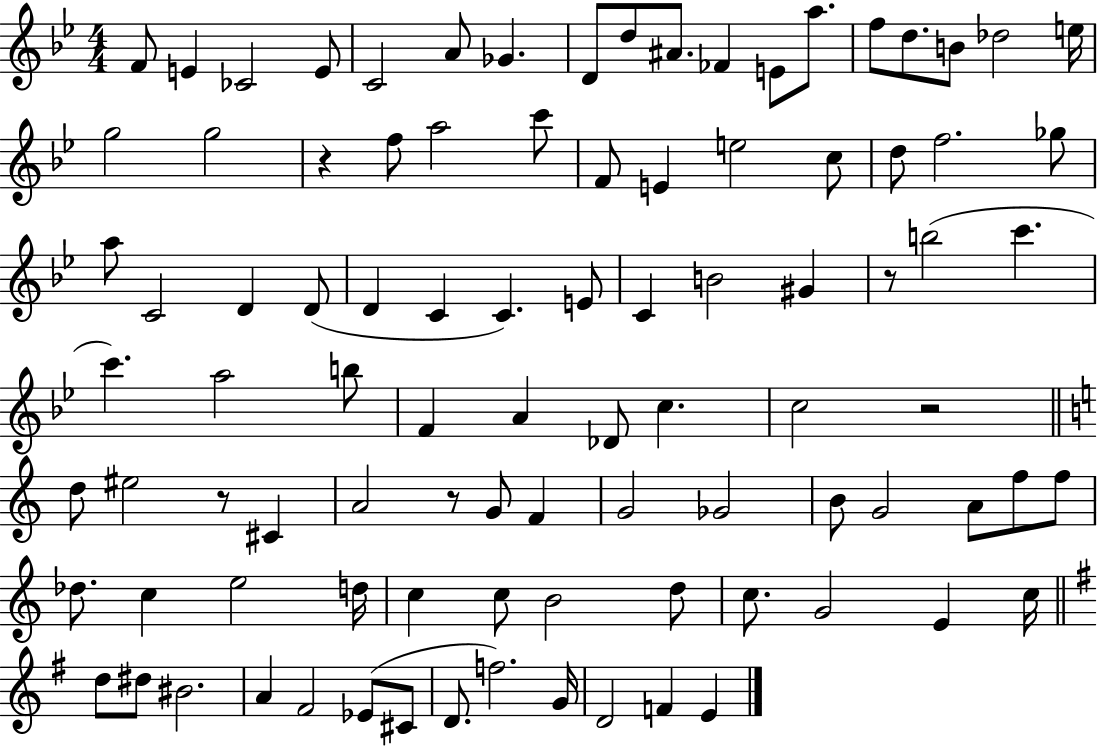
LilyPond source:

{
  \clef treble
  \numericTimeSignature
  \time 4/4
  \key bes \major
  f'8 e'4 ces'2 e'8 | c'2 a'8 ges'4. | d'8 d''8 ais'8. fes'4 e'8 a''8. | f''8 d''8. b'8 des''2 e''16 | \break g''2 g''2 | r4 f''8 a''2 c'''8 | f'8 e'4 e''2 c''8 | d''8 f''2. ges''8 | \break a''8 c'2 d'4 d'8( | d'4 c'4 c'4.) e'8 | c'4 b'2 gis'4 | r8 b''2( c'''4. | \break c'''4.) a''2 b''8 | f'4 a'4 des'8 c''4. | c''2 r2 | \bar "||" \break \key c \major d''8 eis''2 r8 cis'4 | a'2 r8 g'8 f'4 | g'2 ges'2 | b'8 g'2 a'8 f''8 f''8 | \break des''8. c''4 e''2 d''16 | c''4 c''8 b'2 d''8 | c''8. g'2 e'4 c''16 | \bar "||" \break \key g \major d''8 dis''8 bis'2. | a'4 fis'2 ees'8( cis'8 | d'8. f''2.) g'16 | d'2 f'4 e'4 | \break \bar "|."
}